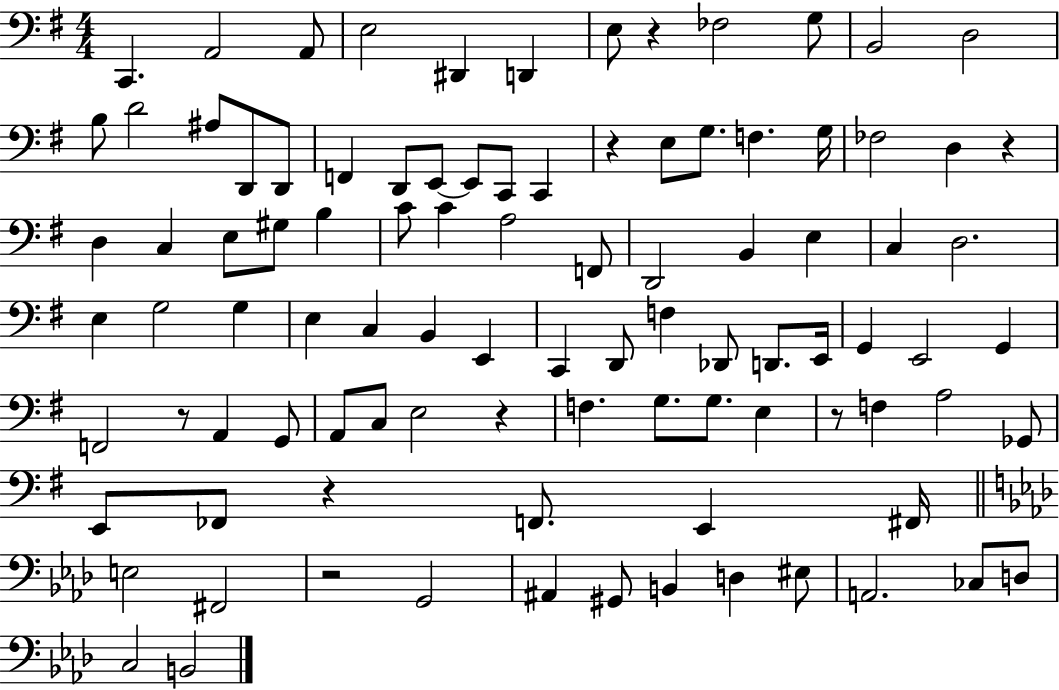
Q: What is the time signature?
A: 4/4